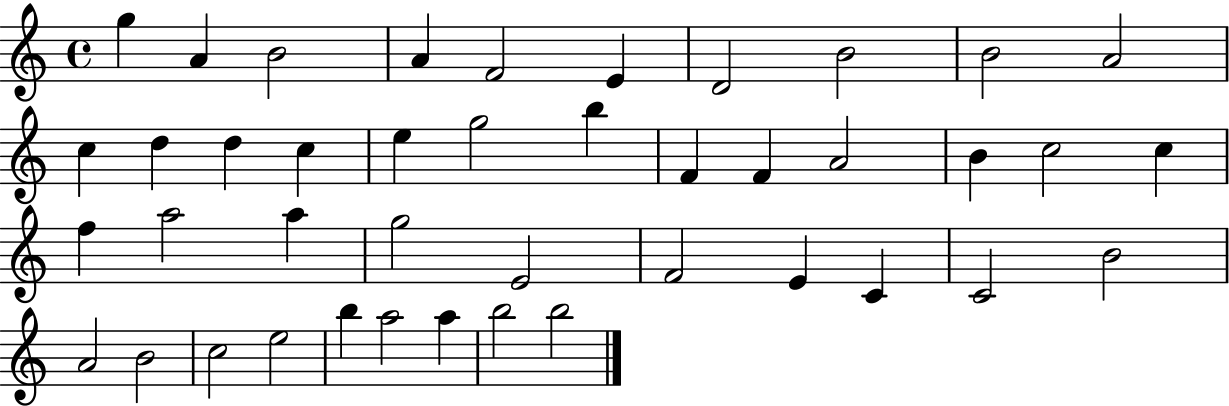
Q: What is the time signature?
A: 4/4